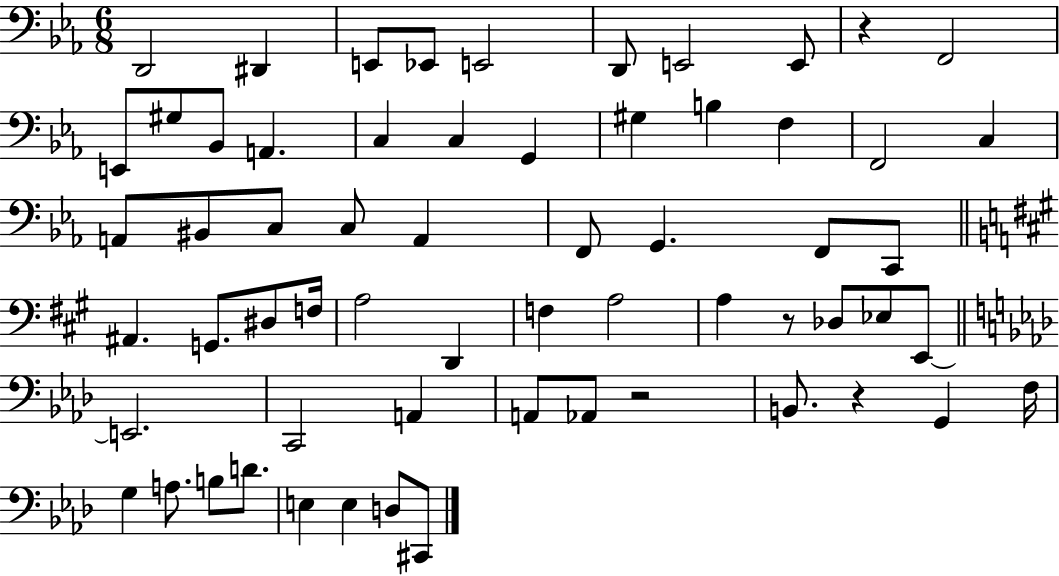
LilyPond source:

{
  \clef bass
  \numericTimeSignature
  \time 6/8
  \key ees \major
  d,2 dis,4 | e,8 ees,8 e,2 | d,8 e,2 e,8 | r4 f,2 | \break e,8 gis8 bes,8 a,4. | c4 c4 g,4 | gis4 b4 f4 | f,2 c4 | \break a,8 bis,8 c8 c8 a,4 | f,8 g,4. f,8 c,8 | \bar "||" \break \key a \major ais,4. g,8. dis8 f16 | a2 d,4 | f4 a2 | a4 r8 des8 ees8 e,8~ | \break \bar "||" \break \key aes \major e,2. | c,2 a,4 | a,8 aes,8 r2 | b,8. r4 g,4 f16 | \break g4 a8. b8 d'8. | e4 e4 d8 cis,8 | \bar "|."
}